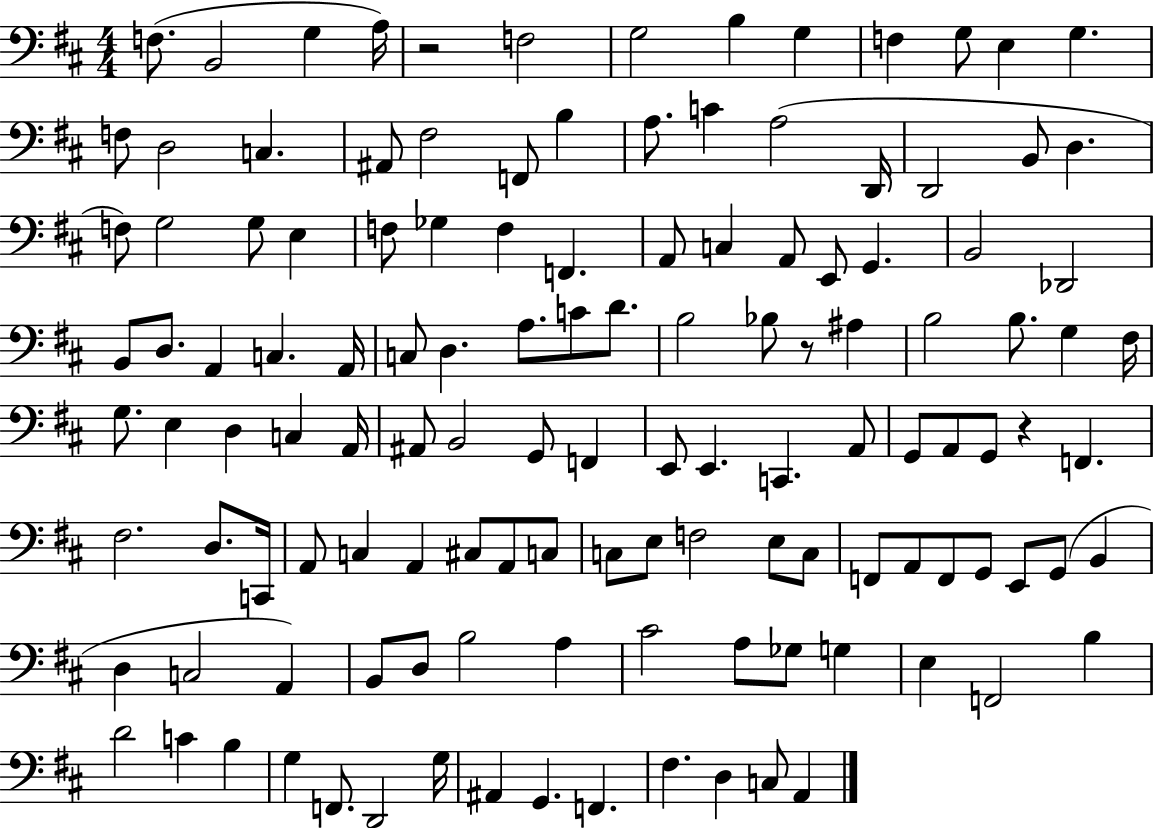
{
  \clef bass
  \numericTimeSignature
  \time 4/4
  \key d \major
  f8.( b,2 g4 a16) | r2 f2 | g2 b4 g4 | f4 g8 e4 g4. | \break f8 d2 c4. | ais,8 fis2 f,8 b4 | a8. c'4 a2( d,16 | d,2 b,8 d4. | \break f8) g2 g8 e4 | f8 ges4 f4 f,4. | a,8 c4 a,8 e,8 g,4. | b,2 des,2 | \break b,8 d8. a,4 c4. a,16 | c8 d4. a8. c'8 d'8. | b2 bes8 r8 ais4 | b2 b8. g4 fis16 | \break g8. e4 d4 c4 a,16 | ais,8 b,2 g,8 f,4 | e,8 e,4. c,4. a,8 | g,8 a,8 g,8 r4 f,4. | \break fis2. d8. c,16 | a,8 c4 a,4 cis8 a,8 c8 | c8 e8 f2 e8 c8 | f,8 a,8 f,8 g,8 e,8 g,8( b,4 | \break d4 c2 a,4) | b,8 d8 b2 a4 | cis'2 a8 ges8 g4 | e4 f,2 b4 | \break d'2 c'4 b4 | g4 f,8. d,2 g16 | ais,4 g,4. f,4. | fis4. d4 c8 a,4 | \break \bar "|."
}